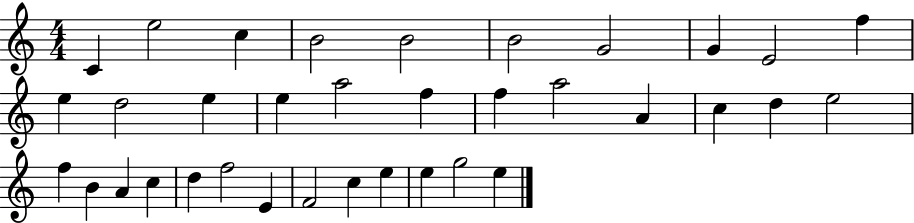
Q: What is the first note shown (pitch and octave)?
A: C4